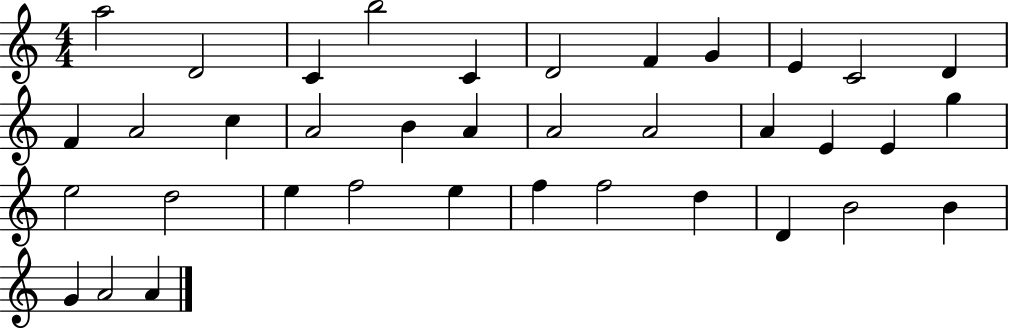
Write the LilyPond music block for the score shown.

{
  \clef treble
  \numericTimeSignature
  \time 4/4
  \key c \major
  a''2 d'2 | c'4 b''2 c'4 | d'2 f'4 g'4 | e'4 c'2 d'4 | \break f'4 a'2 c''4 | a'2 b'4 a'4 | a'2 a'2 | a'4 e'4 e'4 g''4 | \break e''2 d''2 | e''4 f''2 e''4 | f''4 f''2 d''4 | d'4 b'2 b'4 | \break g'4 a'2 a'4 | \bar "|."
}